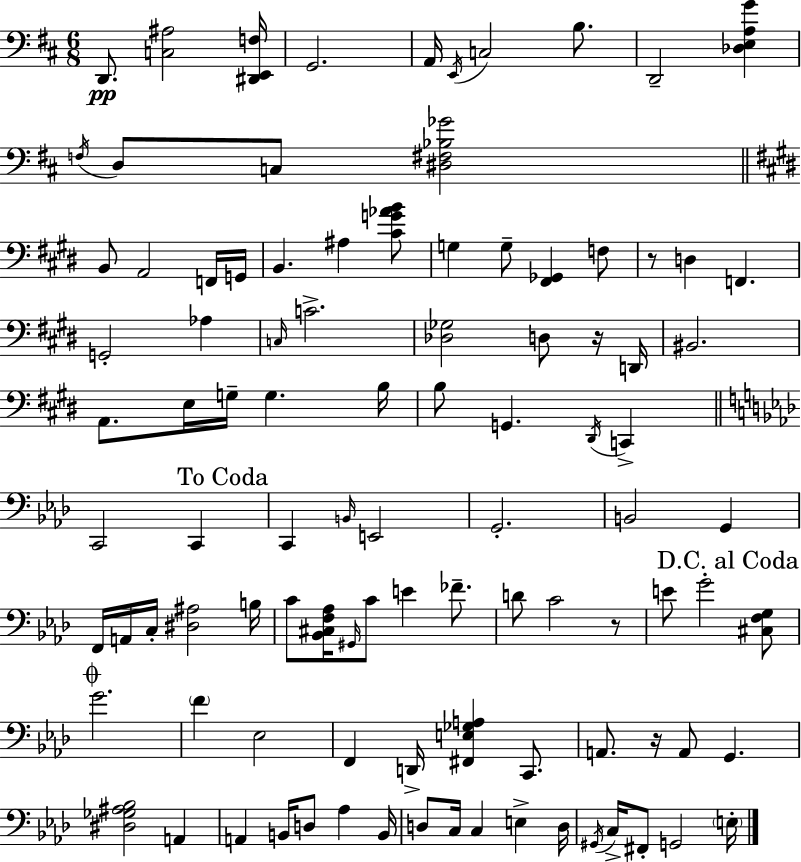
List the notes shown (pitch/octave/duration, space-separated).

D2/e. [C3,A#3]/h [D#2,E2,F3]/s G2/h. A2/s {E2/s} C3/h B3/e. D2/h [Db3,E3,A3,G4]/q {F3/s} D3/e C3/e [D#3,F#3,Bb3,Gb4]/h B2/e A2/h F2/s G2/s B2/q. A#3/q [C#4,G4,Ab4,B4]/e G3/q G3/e [F#2,Gb2]/q F3/e R/e D3/q F2/q. G2/h Ab3/q {C3/s} C4/h. [Db3,Gb3]/h D3/e R/s D2/s B#2/h. A2/e. E3/s G3/s G3/q. B3/s B3/e G2/q. {D#2/s} C2/q C2/h C2/q C2/q {B2/s} E2/h G2/h. B2/h G2/q F2/s A2/s C3/s [D#3,A#3]/h B3/s C4/e [Bb2,C#3,F3,Ab3]/s {G#2/s} C4/e E4/q Fb4/e. D4/e C4/h R/e E4/e G4/h [C#3,F3,G3]/e G4/h. F4/q Eb3/h F2/q D2/s [F#2,E3,Gb3,A3]/q C2/e. A2/e. R/s A2/e G2/q. [D#3,Gb3,A#3,Bb3]/h A2/q A2/q B2/s D3/e Ab3/q B2/s D3/e C3/s C3/q E3/q D3/s {G#2/s} C3/s F#2/e G2/h E3/s